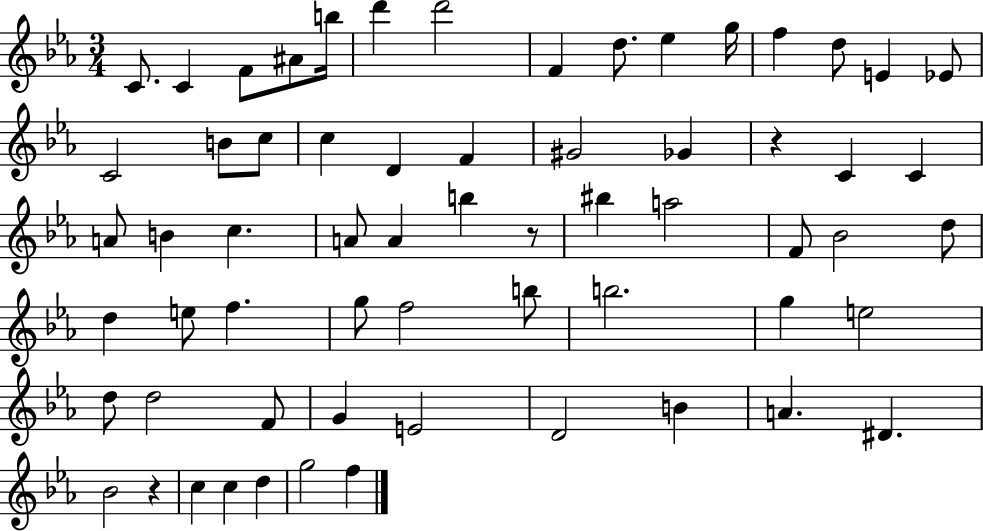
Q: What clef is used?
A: treble